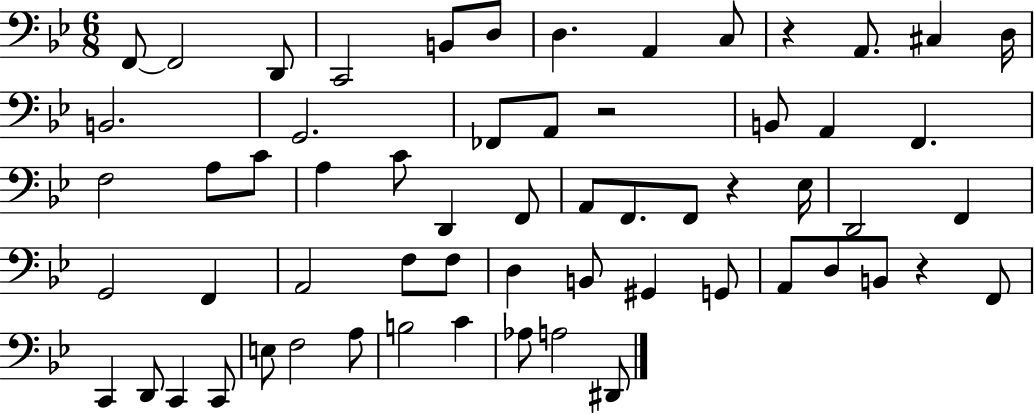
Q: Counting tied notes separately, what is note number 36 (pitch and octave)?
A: F3